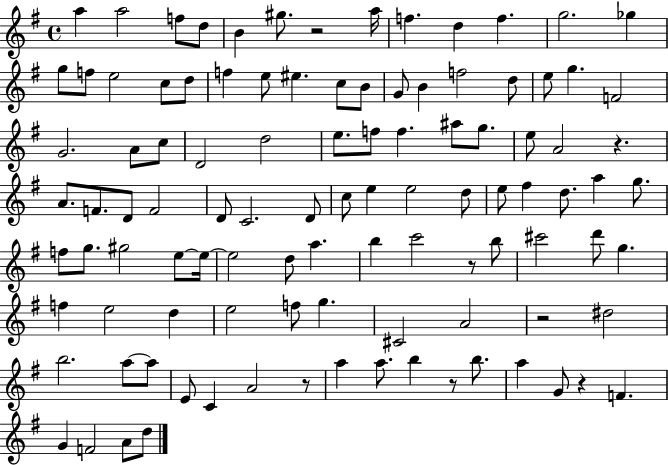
A5/q A5/h F5/e D5/e B4/q G#5/e. R/h A5/s F5/q. D5/q F5/q. G5/h. Gb5/q G5/e F5/e E5/h C5/e D5/e F5/q E5/e E#5/q. C5/e B4/e G4/e B4/q F5/h D5/e E5/e G5/q. F4/h G4/h. A4/e C5/e D4/h D5/h E5/e. F5/e F5/q. A#5/e G5/e. E5/e A4/h R/q. A4/e. F4/e. D4/e F4/h D4/e C4/h. D4/e C5/e E5/q E5/h D5/e E5/e F#5/q D5/e. A5/q G5/e. F5/e G5/e. G#5/h E5/e E5/s E5/h D5/e A5/q. B5/q C6/h R/e B5/e C#6/h D6/e G5/q. F5/q E5/h D5/q E5/h F5/e G5/q. C#4/h A4/h R/h D#5/h B5/h. A5/e A5/e E4/e C4/q A4/h R/e A5/q A5/e. B5/q R/e B5/e. A5/q G4/e R/q F4/q. G4/q F4/h A4/e D5/e